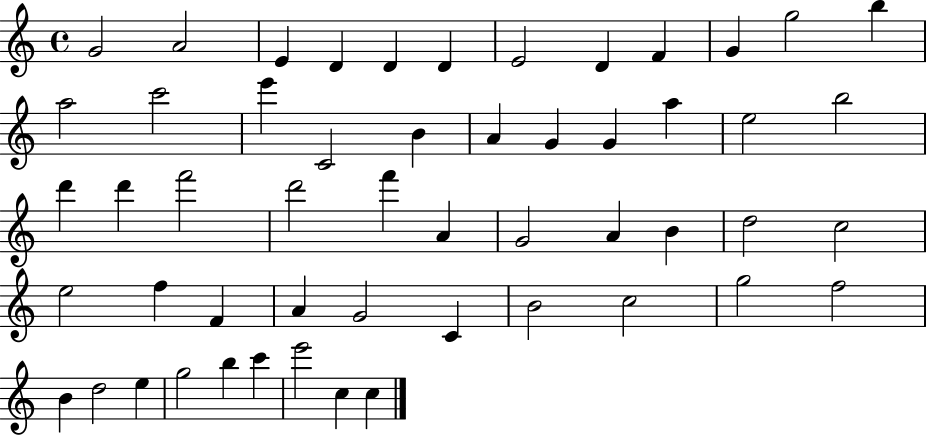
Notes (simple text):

G4/h A4/h E4/q D4/q D4/q D4/q E4/h D4/q F4/q G4/q G5/h B5/q A5/h C6/h E6/q C4/h B4/q A4/q G4/q G4/q A5/q E5/h B5/h D6/q D6/q F6/h D6/h F6/q A4/q G4/h A4/q B4/q D5/h C5/h E5/h F5/q F4/q A4/q G4/h C4/q B4/h C5/h G5/h F5/h B4/q D5/h E5/q G5/h B5/q C6/q E6/h C5/q C5/q